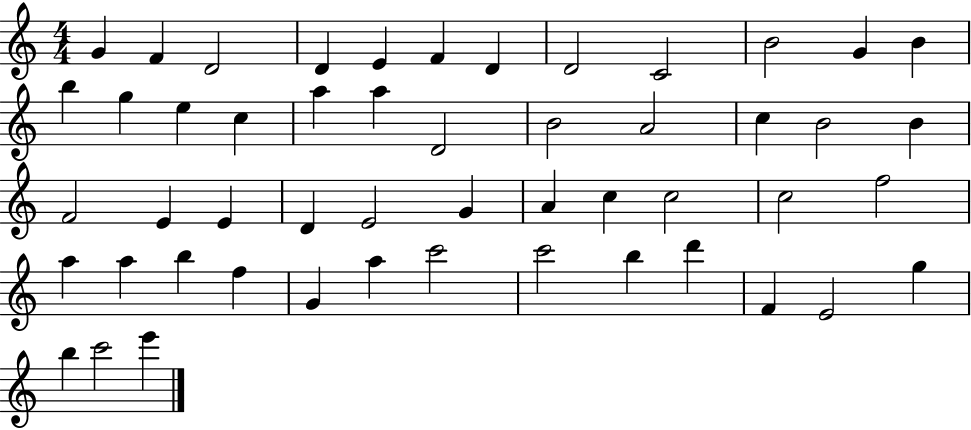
X:1
T:
M:4/4
L:1/8
K:C
G2 F2 D4 | D2 E2 F2 D2 | D4 C4 | B4 G2 B2 |
b2 g2 e2 c2 | a2 a2 D4 | B4 A4 | c2 B4 B2 |
F4 E2 E2 | D2 E4 G2 | A2 c2 c4 | c4 f4 |
a2 a2 b2 f2 | G2 a2 c'4 | c'4 b2 d'2 | F2 E4 g2 |
b2 c'4 e'2 |]